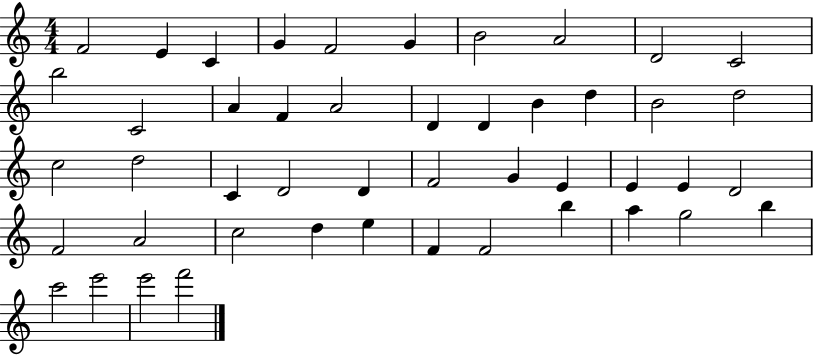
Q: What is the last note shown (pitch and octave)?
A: F6